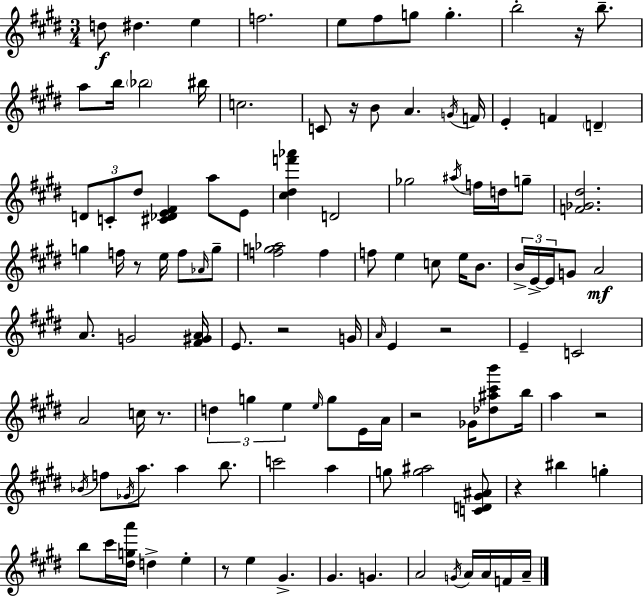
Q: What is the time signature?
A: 3/4